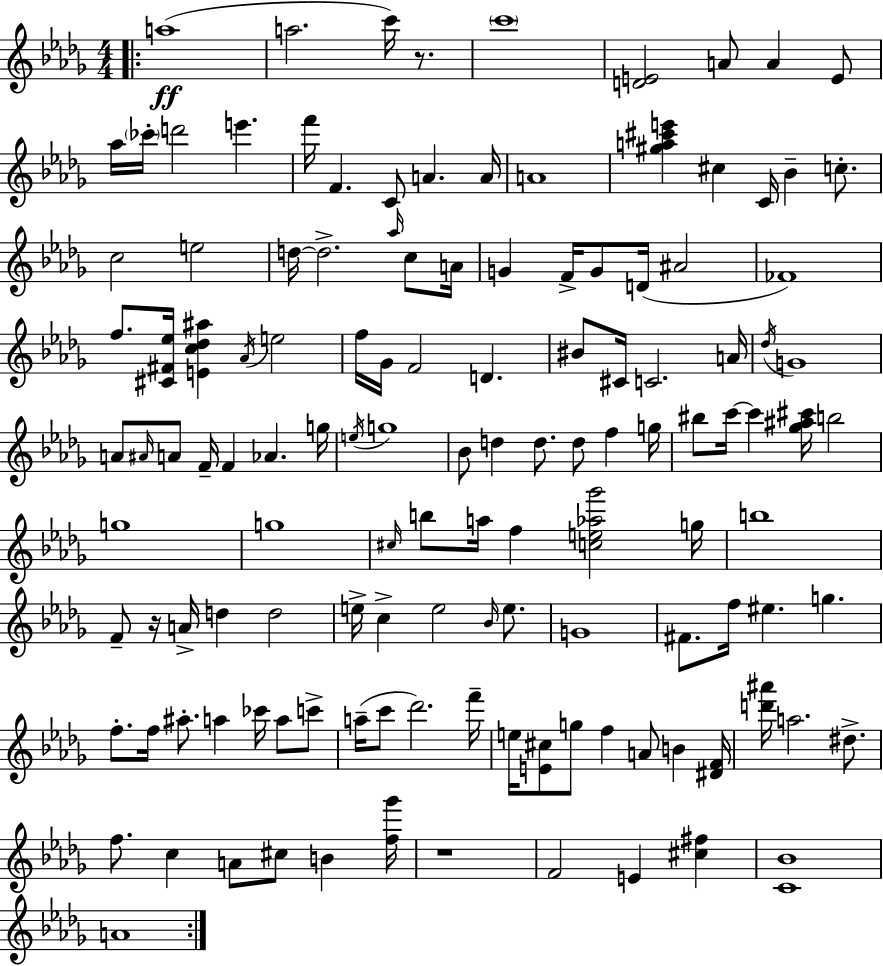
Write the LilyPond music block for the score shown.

{
  \clef treble
  \numericTimeSignature
  \time 4/4
  \key bes \minor
  \repeat volta 2 { \bar ".|:" a''1(\ff | a''2. c'''16) r8. | \parenthesize c'''1 | <d' e'>2 a'8 a'4 e'8 | \break aes''16 \parenthesize ces'''16-. d'''2 e'''4. | f'''16 f'4. c'8 a'4. a'16 | a'1 | <gis'' a'' cis''' e'''>4 cis''4 c'16 bes'4-- c''8.-. | \break c''2 e''2 | d''16~ d''2.-> \grace { aes''16 } c''8 a'16 | g'4 f'16-> g'8 d'16( ais'2 | fes'1) | \break f''8. <cis' fis' ees''>16 <e' c'' des'' ais''>4 \acciaccatura { aes'16 } e''2 | f''16 ges'16 f'2 d'4. | bis'8 cis'16 c'2. a'16 | \acciaccatura { des''16 } g'1 | \break a'8 \grace { ais'16 } a'8 f'16-- f'4 aes'4. g''16 | \acciaccatura { e''16 } g''1 | bes'8 d''4 d''8. d''8 f''4 g''16 | bis''8 c'''16~ c'''4 <ges'' ais'' cis'''>16 b''2 | \break g''1 | g''1 | \grace { cis''16 } b''8 a''16 f''4 <c'' e'' aes'' ges'''>2 g''16 | b''1 | \break f'8-- r16 a'16-> d''4 d''2 | e''16-> c''4-> e''2 \grace { bes'16 } e''8. | g'1 | fis'8. f''16 eis''4. g''4. | \break f''8.-. f''16 ais''8.-. a''4 ces'''16 a''8 c'''8-> | a''16--( c'''8 des'''2.) f'''16-- | e''16 <e' cis''>8 g''8 f''4 a'8 b'4 <dis' f'>16 | <d''' ais'''>16 a''2. dis''8.-> | \break f''8. c''4 a'8 cis''8 b'4 <f'' ges'''>16 | r1 | f'2 e'4 <cis'' fis''>4 | <c' bes'>1 | \break a'1 | }
}